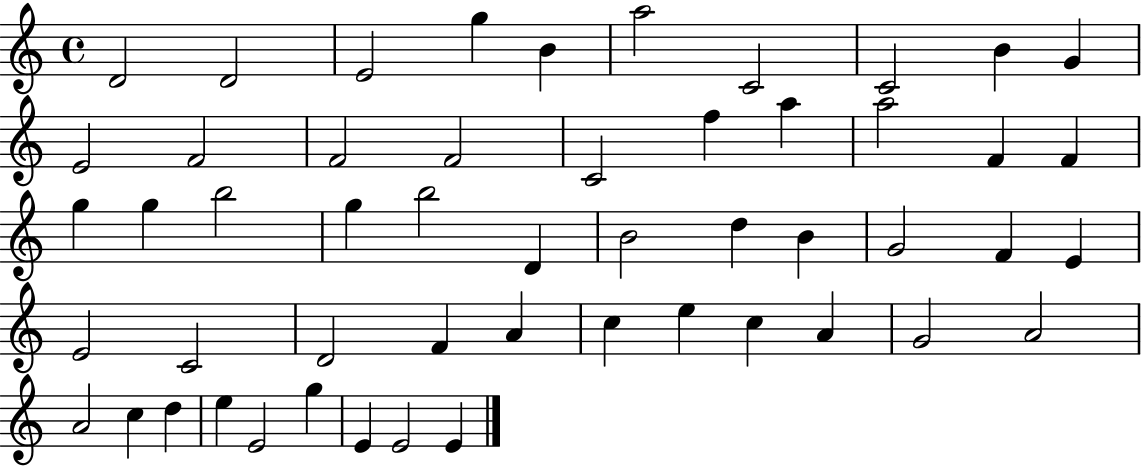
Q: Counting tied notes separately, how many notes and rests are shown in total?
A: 52